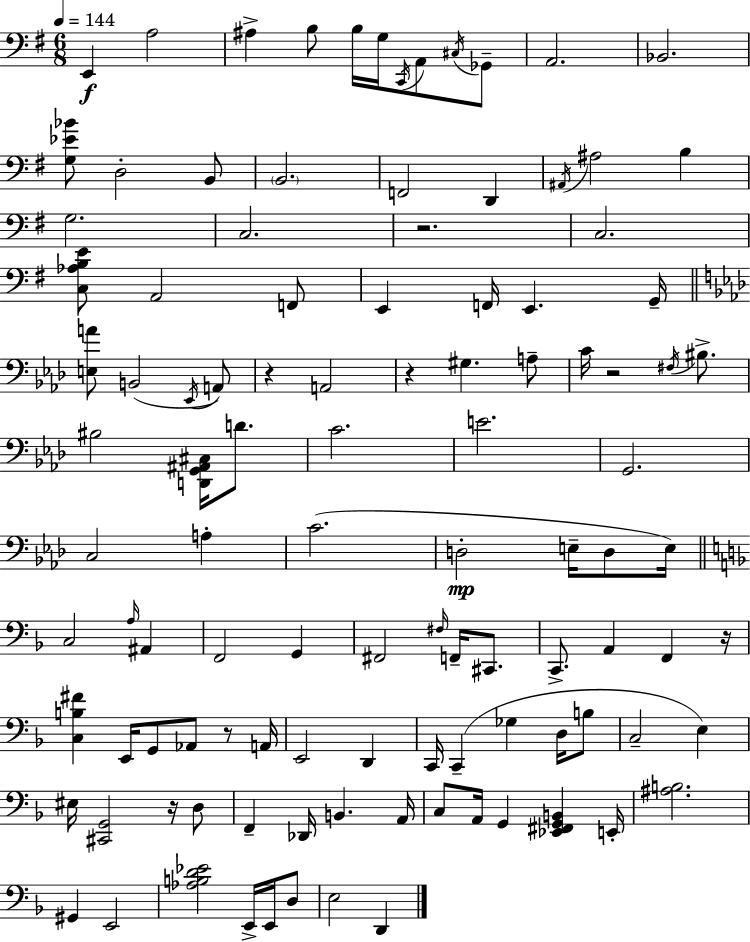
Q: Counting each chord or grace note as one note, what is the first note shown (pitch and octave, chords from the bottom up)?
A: E2